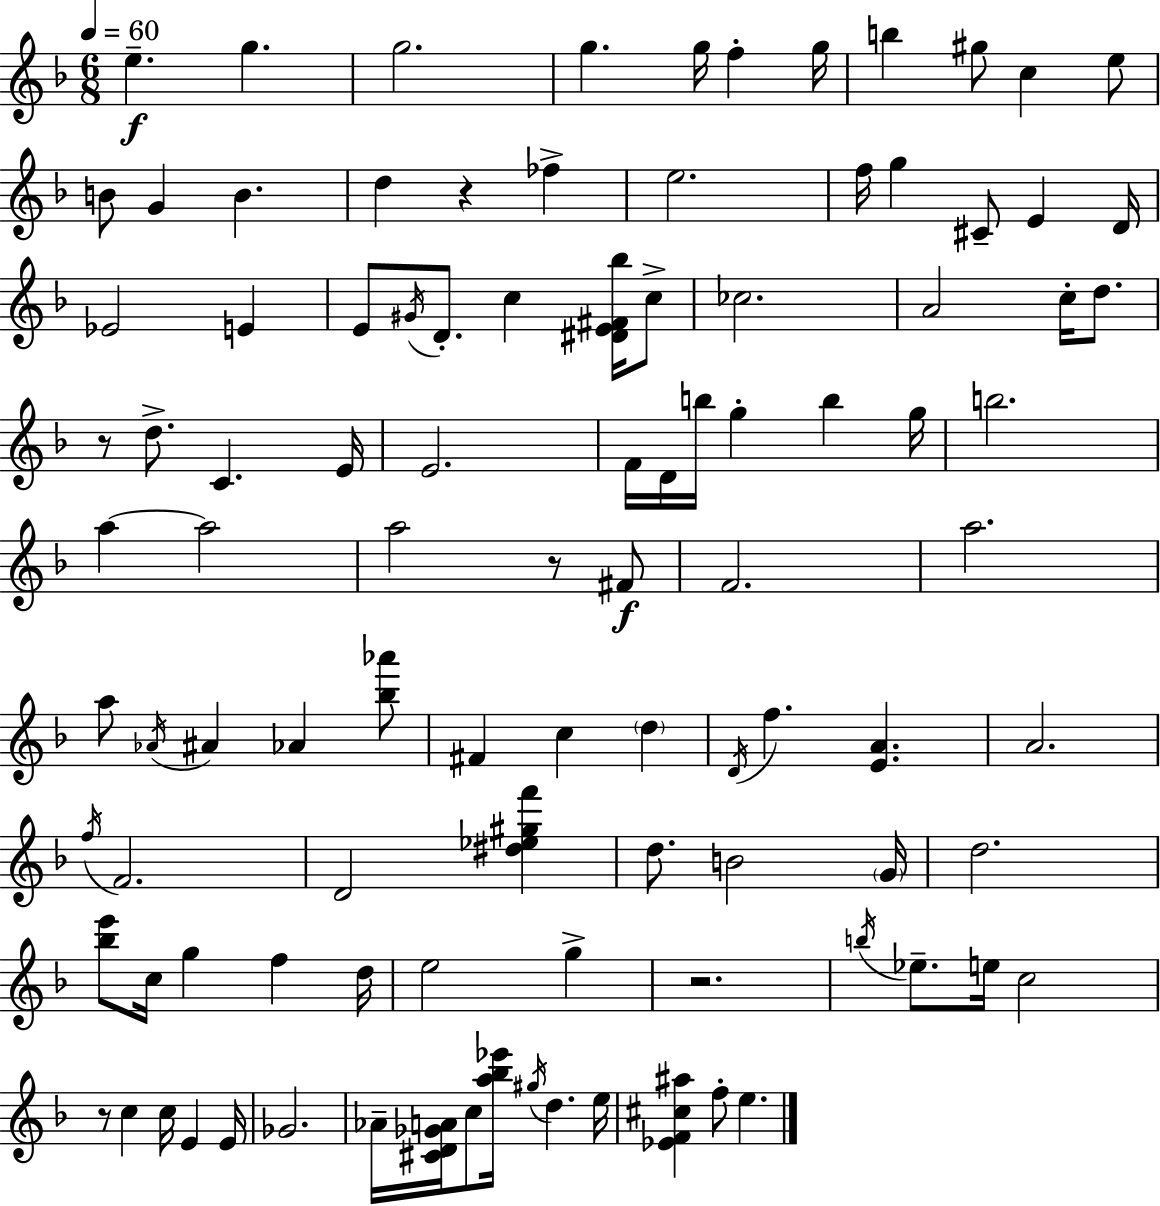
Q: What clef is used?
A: treble